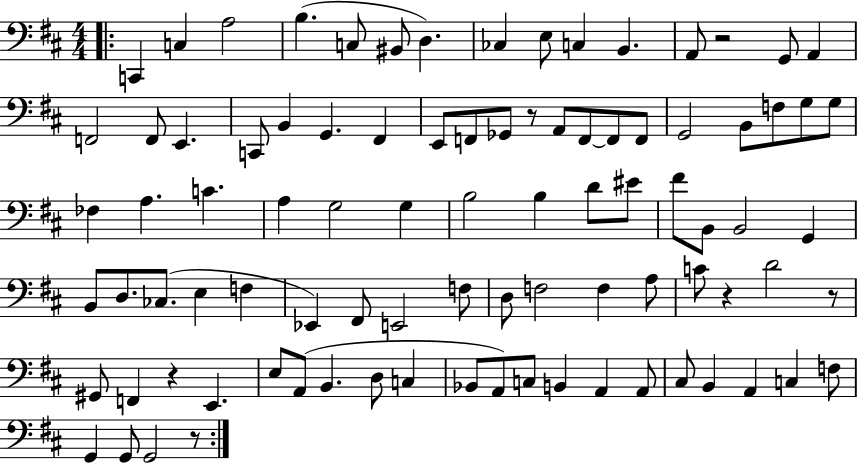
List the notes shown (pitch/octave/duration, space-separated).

C2/q C3/q A3/h B3/q. C3/e B#2/e D3/q. Cb3/q E3/e C3/q B2/q. A2/e R/h G2/e A2/q F2/h F2/e E2/q. C2/e B2/q G2/q. F#2/q E2/e F2/e Gb2/e R/e A2/e F2/e F2/e F2/e G2/h B2/e F3/e G3/e G3/e Fb3/q A3/q. C4/q. A3/q G3/h G3/q B3/h B3/q D4/e E#4/e F#4/e B2/e B2/h G2/q B2/e D3/e. Cb3/e. E3/q F3/q Eb2/q F#2/e E2/h F3/e D3/e F3/h F3/q A3/e C4/e R/q D4/h R/e G#2/e F2/q R/q E2/q. E3/e A2/e B2/q. D3/e C3/q Bb2/e A2/e C3/e B2/q A2/q A2/e C#3/e B2/q A2/q C3/q F3/e G2/q G2/e G2/h R/e